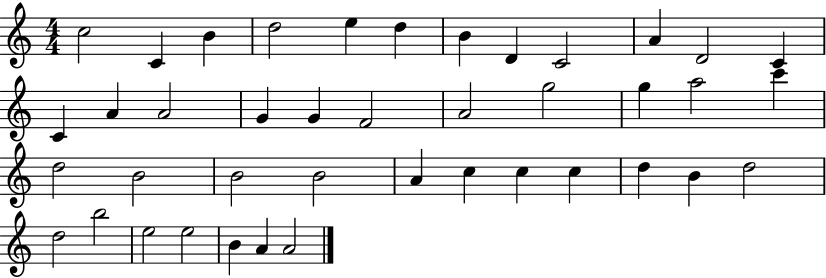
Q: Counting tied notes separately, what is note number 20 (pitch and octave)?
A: G5